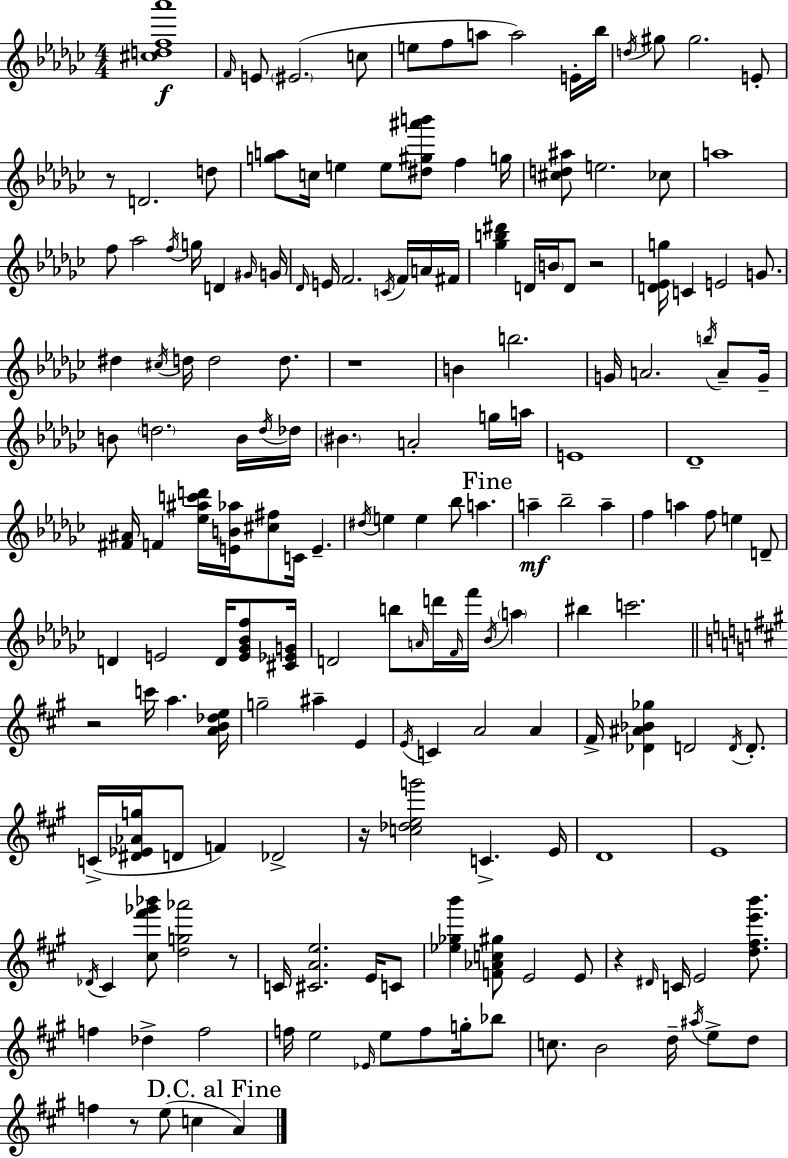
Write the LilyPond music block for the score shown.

{
  \clef treble
  \numericTimeSignature
  \time 4/4
  \key ees \minor
  <cis'' d'' f'' aes'''>1\f | \grace { f'16 } e'8 \parenthesize eis'2.( c''8 | e''8 f''8 a''8 a''2) e'16-. bes''16 | \acciaccatura { d''16 } gis''8 gis''2. e'8-. | \break r8 d'2. d''8 | <g'' a''>8 c''16 e''4 e''8 <dis'' gis'' ais''' b'''>8 f''4 g''16 | <cis'' d'' ais''>8 e''2. ces''8 | a''1 | \break f''8 aes''2 \acciaccatura { f''16 } g''16 d'4 \grace { gis'16 } g'16 | \grace { des'16 } e'16 f'2. \acciaccatura { c'16 } f'16 a'16 fis'16 | <ges'' b'' dis'''>4 d'16 \parenthesize b'16 d'8 r2 | <d' ees' g''>16 c'4 e'2 g'8. | \break dis''4 \acciaccatura { cis''16 } d''16 d''2 d''8. | r1 | b'4 b''2. | g'16 a'2. \acciaccatura { b''16 } a'8-- g'16-- | \break b'8 \parenthesize d''2. b'16 \acciaccatura { d''16 } des''16 | \parenthesize bis'4. a'2-. g''16 a''16 | e'1 | des'1-- | \break <fis' ais'>16 f'4 <ees'' ais'' c''' d'''>16 <e' b' aes''>16 <cis'' fis''>8 c'16 e'4.-- | \acciaccatura { dis''16 } e''4 e''4 bes''8 a''4. | \once \override Score.RehearsalMark.break-visibility = #begin-of-line-invisible \once \override Score.RehearsalMark.self-alignment-X = #RIGHT \mark "Fine" a''4--\mf bes''2-- a''4-- | f''4 a''4 f''8 e''4 d'8-- | \break d'4 e'2 d'16 <e' ges' bes' f''>8 <cis' ees' g'>16 | d'2 b''8 \grace { a'16 } d'''16 \grace { f'16 } f'''16 \acciaccatura { bes'16 } \parenthesize a''4 | bis''4 c'''2. | \bar "||" \break \key a \major r2 c'''16 a''4. <a' b' des'' e''>16 | g''2-- ais''4-- e'4 | \acciaccatura { e'16 } c'4 a'2 a'4 | fis'16-> <des' ais' bes' ges''>4 d'2 \acciaccatura { d'16 } d'8.-. | \break c'16->( <dis' ees' aes' g''>16 d'8 f'4) des'2-> | r16 <c'' des'' e'' g'''>2 c'4.-> e'16 | d'1 | e'1 | \break \acciaccatura { des'16 } cis'4 <cis'' fis''' ges''' bes'''>8 <d'' g'' aes'''>2 r8 | c'16 <cis' a' e''>2. e'16 c'8 | <ees'' ges'' b'''>4 <f' aes' c'' gis''>8 e'2 e'8 | r4 \grace { dis'16 } c'16 e'2 <d'' fis'' e''' b'''>8. | \break f''4 des''4-> f''2 | f''16 e''2 \grace { ees'16 } e''8 f''8 g''16-. bes''8 | c''8. b'2 d''16-- \acciaccatura { ais''16 } e''8-> d''8 | f''4 r8 e''8( c''4 a'4) | \break \once \override Score.RehearsalMark.break-visibility = #begin-of-line-invisible \once \override Score.RehearsalMark.self-alignment-X = #RIGHT \mark "D.C. al Fine" \bar "|."
}